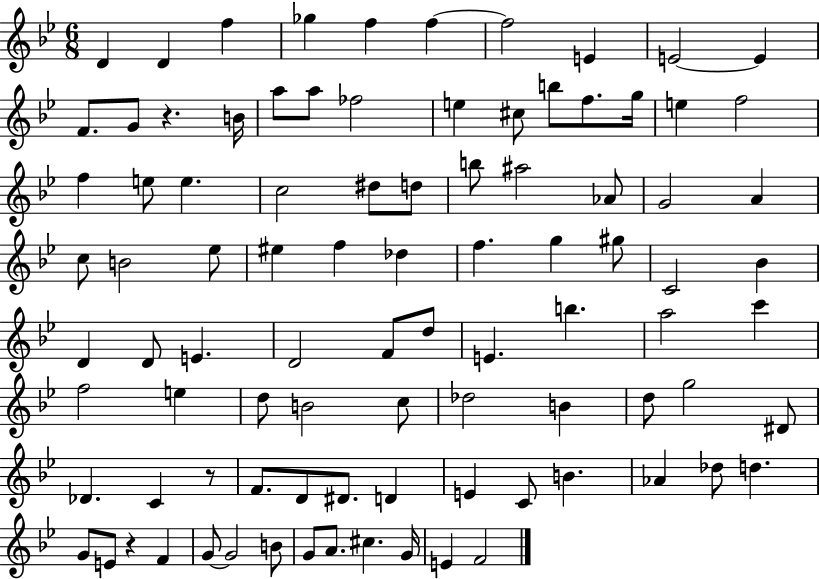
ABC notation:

X:1
T:
M:6/8
L:1/8
K:Bb
D2 D2 f2 | _g2 f2 f2- | f4 =E2 | =E4- =E2 |
F3/2 G z3 =B/2 | a a _f4 | =e2 ^c =b f3/2 g/2 | =e2 f4 |
f2 =e =e3 | c4 ^d =d | =b ^a4 _A | G4 A2 |
c =B4 e | ^e2 f2 _d2 | f3 g2 ^g | C4 B2 |
D2 D =E3 | D4 F d | =E3 =b3 | a4 c'2 |
f4 =e2 | d =B4 c | _d4 =B2 | d g4 ^D |
_D3 C2 z | F3/2 D ^D3/2 =D2 | =E2 C =B3 | _A2 _d =d3 |
G =E z2 F2 | G- G4 =B | G A3/2 ^c3 G/2 | =E2 F4 |]